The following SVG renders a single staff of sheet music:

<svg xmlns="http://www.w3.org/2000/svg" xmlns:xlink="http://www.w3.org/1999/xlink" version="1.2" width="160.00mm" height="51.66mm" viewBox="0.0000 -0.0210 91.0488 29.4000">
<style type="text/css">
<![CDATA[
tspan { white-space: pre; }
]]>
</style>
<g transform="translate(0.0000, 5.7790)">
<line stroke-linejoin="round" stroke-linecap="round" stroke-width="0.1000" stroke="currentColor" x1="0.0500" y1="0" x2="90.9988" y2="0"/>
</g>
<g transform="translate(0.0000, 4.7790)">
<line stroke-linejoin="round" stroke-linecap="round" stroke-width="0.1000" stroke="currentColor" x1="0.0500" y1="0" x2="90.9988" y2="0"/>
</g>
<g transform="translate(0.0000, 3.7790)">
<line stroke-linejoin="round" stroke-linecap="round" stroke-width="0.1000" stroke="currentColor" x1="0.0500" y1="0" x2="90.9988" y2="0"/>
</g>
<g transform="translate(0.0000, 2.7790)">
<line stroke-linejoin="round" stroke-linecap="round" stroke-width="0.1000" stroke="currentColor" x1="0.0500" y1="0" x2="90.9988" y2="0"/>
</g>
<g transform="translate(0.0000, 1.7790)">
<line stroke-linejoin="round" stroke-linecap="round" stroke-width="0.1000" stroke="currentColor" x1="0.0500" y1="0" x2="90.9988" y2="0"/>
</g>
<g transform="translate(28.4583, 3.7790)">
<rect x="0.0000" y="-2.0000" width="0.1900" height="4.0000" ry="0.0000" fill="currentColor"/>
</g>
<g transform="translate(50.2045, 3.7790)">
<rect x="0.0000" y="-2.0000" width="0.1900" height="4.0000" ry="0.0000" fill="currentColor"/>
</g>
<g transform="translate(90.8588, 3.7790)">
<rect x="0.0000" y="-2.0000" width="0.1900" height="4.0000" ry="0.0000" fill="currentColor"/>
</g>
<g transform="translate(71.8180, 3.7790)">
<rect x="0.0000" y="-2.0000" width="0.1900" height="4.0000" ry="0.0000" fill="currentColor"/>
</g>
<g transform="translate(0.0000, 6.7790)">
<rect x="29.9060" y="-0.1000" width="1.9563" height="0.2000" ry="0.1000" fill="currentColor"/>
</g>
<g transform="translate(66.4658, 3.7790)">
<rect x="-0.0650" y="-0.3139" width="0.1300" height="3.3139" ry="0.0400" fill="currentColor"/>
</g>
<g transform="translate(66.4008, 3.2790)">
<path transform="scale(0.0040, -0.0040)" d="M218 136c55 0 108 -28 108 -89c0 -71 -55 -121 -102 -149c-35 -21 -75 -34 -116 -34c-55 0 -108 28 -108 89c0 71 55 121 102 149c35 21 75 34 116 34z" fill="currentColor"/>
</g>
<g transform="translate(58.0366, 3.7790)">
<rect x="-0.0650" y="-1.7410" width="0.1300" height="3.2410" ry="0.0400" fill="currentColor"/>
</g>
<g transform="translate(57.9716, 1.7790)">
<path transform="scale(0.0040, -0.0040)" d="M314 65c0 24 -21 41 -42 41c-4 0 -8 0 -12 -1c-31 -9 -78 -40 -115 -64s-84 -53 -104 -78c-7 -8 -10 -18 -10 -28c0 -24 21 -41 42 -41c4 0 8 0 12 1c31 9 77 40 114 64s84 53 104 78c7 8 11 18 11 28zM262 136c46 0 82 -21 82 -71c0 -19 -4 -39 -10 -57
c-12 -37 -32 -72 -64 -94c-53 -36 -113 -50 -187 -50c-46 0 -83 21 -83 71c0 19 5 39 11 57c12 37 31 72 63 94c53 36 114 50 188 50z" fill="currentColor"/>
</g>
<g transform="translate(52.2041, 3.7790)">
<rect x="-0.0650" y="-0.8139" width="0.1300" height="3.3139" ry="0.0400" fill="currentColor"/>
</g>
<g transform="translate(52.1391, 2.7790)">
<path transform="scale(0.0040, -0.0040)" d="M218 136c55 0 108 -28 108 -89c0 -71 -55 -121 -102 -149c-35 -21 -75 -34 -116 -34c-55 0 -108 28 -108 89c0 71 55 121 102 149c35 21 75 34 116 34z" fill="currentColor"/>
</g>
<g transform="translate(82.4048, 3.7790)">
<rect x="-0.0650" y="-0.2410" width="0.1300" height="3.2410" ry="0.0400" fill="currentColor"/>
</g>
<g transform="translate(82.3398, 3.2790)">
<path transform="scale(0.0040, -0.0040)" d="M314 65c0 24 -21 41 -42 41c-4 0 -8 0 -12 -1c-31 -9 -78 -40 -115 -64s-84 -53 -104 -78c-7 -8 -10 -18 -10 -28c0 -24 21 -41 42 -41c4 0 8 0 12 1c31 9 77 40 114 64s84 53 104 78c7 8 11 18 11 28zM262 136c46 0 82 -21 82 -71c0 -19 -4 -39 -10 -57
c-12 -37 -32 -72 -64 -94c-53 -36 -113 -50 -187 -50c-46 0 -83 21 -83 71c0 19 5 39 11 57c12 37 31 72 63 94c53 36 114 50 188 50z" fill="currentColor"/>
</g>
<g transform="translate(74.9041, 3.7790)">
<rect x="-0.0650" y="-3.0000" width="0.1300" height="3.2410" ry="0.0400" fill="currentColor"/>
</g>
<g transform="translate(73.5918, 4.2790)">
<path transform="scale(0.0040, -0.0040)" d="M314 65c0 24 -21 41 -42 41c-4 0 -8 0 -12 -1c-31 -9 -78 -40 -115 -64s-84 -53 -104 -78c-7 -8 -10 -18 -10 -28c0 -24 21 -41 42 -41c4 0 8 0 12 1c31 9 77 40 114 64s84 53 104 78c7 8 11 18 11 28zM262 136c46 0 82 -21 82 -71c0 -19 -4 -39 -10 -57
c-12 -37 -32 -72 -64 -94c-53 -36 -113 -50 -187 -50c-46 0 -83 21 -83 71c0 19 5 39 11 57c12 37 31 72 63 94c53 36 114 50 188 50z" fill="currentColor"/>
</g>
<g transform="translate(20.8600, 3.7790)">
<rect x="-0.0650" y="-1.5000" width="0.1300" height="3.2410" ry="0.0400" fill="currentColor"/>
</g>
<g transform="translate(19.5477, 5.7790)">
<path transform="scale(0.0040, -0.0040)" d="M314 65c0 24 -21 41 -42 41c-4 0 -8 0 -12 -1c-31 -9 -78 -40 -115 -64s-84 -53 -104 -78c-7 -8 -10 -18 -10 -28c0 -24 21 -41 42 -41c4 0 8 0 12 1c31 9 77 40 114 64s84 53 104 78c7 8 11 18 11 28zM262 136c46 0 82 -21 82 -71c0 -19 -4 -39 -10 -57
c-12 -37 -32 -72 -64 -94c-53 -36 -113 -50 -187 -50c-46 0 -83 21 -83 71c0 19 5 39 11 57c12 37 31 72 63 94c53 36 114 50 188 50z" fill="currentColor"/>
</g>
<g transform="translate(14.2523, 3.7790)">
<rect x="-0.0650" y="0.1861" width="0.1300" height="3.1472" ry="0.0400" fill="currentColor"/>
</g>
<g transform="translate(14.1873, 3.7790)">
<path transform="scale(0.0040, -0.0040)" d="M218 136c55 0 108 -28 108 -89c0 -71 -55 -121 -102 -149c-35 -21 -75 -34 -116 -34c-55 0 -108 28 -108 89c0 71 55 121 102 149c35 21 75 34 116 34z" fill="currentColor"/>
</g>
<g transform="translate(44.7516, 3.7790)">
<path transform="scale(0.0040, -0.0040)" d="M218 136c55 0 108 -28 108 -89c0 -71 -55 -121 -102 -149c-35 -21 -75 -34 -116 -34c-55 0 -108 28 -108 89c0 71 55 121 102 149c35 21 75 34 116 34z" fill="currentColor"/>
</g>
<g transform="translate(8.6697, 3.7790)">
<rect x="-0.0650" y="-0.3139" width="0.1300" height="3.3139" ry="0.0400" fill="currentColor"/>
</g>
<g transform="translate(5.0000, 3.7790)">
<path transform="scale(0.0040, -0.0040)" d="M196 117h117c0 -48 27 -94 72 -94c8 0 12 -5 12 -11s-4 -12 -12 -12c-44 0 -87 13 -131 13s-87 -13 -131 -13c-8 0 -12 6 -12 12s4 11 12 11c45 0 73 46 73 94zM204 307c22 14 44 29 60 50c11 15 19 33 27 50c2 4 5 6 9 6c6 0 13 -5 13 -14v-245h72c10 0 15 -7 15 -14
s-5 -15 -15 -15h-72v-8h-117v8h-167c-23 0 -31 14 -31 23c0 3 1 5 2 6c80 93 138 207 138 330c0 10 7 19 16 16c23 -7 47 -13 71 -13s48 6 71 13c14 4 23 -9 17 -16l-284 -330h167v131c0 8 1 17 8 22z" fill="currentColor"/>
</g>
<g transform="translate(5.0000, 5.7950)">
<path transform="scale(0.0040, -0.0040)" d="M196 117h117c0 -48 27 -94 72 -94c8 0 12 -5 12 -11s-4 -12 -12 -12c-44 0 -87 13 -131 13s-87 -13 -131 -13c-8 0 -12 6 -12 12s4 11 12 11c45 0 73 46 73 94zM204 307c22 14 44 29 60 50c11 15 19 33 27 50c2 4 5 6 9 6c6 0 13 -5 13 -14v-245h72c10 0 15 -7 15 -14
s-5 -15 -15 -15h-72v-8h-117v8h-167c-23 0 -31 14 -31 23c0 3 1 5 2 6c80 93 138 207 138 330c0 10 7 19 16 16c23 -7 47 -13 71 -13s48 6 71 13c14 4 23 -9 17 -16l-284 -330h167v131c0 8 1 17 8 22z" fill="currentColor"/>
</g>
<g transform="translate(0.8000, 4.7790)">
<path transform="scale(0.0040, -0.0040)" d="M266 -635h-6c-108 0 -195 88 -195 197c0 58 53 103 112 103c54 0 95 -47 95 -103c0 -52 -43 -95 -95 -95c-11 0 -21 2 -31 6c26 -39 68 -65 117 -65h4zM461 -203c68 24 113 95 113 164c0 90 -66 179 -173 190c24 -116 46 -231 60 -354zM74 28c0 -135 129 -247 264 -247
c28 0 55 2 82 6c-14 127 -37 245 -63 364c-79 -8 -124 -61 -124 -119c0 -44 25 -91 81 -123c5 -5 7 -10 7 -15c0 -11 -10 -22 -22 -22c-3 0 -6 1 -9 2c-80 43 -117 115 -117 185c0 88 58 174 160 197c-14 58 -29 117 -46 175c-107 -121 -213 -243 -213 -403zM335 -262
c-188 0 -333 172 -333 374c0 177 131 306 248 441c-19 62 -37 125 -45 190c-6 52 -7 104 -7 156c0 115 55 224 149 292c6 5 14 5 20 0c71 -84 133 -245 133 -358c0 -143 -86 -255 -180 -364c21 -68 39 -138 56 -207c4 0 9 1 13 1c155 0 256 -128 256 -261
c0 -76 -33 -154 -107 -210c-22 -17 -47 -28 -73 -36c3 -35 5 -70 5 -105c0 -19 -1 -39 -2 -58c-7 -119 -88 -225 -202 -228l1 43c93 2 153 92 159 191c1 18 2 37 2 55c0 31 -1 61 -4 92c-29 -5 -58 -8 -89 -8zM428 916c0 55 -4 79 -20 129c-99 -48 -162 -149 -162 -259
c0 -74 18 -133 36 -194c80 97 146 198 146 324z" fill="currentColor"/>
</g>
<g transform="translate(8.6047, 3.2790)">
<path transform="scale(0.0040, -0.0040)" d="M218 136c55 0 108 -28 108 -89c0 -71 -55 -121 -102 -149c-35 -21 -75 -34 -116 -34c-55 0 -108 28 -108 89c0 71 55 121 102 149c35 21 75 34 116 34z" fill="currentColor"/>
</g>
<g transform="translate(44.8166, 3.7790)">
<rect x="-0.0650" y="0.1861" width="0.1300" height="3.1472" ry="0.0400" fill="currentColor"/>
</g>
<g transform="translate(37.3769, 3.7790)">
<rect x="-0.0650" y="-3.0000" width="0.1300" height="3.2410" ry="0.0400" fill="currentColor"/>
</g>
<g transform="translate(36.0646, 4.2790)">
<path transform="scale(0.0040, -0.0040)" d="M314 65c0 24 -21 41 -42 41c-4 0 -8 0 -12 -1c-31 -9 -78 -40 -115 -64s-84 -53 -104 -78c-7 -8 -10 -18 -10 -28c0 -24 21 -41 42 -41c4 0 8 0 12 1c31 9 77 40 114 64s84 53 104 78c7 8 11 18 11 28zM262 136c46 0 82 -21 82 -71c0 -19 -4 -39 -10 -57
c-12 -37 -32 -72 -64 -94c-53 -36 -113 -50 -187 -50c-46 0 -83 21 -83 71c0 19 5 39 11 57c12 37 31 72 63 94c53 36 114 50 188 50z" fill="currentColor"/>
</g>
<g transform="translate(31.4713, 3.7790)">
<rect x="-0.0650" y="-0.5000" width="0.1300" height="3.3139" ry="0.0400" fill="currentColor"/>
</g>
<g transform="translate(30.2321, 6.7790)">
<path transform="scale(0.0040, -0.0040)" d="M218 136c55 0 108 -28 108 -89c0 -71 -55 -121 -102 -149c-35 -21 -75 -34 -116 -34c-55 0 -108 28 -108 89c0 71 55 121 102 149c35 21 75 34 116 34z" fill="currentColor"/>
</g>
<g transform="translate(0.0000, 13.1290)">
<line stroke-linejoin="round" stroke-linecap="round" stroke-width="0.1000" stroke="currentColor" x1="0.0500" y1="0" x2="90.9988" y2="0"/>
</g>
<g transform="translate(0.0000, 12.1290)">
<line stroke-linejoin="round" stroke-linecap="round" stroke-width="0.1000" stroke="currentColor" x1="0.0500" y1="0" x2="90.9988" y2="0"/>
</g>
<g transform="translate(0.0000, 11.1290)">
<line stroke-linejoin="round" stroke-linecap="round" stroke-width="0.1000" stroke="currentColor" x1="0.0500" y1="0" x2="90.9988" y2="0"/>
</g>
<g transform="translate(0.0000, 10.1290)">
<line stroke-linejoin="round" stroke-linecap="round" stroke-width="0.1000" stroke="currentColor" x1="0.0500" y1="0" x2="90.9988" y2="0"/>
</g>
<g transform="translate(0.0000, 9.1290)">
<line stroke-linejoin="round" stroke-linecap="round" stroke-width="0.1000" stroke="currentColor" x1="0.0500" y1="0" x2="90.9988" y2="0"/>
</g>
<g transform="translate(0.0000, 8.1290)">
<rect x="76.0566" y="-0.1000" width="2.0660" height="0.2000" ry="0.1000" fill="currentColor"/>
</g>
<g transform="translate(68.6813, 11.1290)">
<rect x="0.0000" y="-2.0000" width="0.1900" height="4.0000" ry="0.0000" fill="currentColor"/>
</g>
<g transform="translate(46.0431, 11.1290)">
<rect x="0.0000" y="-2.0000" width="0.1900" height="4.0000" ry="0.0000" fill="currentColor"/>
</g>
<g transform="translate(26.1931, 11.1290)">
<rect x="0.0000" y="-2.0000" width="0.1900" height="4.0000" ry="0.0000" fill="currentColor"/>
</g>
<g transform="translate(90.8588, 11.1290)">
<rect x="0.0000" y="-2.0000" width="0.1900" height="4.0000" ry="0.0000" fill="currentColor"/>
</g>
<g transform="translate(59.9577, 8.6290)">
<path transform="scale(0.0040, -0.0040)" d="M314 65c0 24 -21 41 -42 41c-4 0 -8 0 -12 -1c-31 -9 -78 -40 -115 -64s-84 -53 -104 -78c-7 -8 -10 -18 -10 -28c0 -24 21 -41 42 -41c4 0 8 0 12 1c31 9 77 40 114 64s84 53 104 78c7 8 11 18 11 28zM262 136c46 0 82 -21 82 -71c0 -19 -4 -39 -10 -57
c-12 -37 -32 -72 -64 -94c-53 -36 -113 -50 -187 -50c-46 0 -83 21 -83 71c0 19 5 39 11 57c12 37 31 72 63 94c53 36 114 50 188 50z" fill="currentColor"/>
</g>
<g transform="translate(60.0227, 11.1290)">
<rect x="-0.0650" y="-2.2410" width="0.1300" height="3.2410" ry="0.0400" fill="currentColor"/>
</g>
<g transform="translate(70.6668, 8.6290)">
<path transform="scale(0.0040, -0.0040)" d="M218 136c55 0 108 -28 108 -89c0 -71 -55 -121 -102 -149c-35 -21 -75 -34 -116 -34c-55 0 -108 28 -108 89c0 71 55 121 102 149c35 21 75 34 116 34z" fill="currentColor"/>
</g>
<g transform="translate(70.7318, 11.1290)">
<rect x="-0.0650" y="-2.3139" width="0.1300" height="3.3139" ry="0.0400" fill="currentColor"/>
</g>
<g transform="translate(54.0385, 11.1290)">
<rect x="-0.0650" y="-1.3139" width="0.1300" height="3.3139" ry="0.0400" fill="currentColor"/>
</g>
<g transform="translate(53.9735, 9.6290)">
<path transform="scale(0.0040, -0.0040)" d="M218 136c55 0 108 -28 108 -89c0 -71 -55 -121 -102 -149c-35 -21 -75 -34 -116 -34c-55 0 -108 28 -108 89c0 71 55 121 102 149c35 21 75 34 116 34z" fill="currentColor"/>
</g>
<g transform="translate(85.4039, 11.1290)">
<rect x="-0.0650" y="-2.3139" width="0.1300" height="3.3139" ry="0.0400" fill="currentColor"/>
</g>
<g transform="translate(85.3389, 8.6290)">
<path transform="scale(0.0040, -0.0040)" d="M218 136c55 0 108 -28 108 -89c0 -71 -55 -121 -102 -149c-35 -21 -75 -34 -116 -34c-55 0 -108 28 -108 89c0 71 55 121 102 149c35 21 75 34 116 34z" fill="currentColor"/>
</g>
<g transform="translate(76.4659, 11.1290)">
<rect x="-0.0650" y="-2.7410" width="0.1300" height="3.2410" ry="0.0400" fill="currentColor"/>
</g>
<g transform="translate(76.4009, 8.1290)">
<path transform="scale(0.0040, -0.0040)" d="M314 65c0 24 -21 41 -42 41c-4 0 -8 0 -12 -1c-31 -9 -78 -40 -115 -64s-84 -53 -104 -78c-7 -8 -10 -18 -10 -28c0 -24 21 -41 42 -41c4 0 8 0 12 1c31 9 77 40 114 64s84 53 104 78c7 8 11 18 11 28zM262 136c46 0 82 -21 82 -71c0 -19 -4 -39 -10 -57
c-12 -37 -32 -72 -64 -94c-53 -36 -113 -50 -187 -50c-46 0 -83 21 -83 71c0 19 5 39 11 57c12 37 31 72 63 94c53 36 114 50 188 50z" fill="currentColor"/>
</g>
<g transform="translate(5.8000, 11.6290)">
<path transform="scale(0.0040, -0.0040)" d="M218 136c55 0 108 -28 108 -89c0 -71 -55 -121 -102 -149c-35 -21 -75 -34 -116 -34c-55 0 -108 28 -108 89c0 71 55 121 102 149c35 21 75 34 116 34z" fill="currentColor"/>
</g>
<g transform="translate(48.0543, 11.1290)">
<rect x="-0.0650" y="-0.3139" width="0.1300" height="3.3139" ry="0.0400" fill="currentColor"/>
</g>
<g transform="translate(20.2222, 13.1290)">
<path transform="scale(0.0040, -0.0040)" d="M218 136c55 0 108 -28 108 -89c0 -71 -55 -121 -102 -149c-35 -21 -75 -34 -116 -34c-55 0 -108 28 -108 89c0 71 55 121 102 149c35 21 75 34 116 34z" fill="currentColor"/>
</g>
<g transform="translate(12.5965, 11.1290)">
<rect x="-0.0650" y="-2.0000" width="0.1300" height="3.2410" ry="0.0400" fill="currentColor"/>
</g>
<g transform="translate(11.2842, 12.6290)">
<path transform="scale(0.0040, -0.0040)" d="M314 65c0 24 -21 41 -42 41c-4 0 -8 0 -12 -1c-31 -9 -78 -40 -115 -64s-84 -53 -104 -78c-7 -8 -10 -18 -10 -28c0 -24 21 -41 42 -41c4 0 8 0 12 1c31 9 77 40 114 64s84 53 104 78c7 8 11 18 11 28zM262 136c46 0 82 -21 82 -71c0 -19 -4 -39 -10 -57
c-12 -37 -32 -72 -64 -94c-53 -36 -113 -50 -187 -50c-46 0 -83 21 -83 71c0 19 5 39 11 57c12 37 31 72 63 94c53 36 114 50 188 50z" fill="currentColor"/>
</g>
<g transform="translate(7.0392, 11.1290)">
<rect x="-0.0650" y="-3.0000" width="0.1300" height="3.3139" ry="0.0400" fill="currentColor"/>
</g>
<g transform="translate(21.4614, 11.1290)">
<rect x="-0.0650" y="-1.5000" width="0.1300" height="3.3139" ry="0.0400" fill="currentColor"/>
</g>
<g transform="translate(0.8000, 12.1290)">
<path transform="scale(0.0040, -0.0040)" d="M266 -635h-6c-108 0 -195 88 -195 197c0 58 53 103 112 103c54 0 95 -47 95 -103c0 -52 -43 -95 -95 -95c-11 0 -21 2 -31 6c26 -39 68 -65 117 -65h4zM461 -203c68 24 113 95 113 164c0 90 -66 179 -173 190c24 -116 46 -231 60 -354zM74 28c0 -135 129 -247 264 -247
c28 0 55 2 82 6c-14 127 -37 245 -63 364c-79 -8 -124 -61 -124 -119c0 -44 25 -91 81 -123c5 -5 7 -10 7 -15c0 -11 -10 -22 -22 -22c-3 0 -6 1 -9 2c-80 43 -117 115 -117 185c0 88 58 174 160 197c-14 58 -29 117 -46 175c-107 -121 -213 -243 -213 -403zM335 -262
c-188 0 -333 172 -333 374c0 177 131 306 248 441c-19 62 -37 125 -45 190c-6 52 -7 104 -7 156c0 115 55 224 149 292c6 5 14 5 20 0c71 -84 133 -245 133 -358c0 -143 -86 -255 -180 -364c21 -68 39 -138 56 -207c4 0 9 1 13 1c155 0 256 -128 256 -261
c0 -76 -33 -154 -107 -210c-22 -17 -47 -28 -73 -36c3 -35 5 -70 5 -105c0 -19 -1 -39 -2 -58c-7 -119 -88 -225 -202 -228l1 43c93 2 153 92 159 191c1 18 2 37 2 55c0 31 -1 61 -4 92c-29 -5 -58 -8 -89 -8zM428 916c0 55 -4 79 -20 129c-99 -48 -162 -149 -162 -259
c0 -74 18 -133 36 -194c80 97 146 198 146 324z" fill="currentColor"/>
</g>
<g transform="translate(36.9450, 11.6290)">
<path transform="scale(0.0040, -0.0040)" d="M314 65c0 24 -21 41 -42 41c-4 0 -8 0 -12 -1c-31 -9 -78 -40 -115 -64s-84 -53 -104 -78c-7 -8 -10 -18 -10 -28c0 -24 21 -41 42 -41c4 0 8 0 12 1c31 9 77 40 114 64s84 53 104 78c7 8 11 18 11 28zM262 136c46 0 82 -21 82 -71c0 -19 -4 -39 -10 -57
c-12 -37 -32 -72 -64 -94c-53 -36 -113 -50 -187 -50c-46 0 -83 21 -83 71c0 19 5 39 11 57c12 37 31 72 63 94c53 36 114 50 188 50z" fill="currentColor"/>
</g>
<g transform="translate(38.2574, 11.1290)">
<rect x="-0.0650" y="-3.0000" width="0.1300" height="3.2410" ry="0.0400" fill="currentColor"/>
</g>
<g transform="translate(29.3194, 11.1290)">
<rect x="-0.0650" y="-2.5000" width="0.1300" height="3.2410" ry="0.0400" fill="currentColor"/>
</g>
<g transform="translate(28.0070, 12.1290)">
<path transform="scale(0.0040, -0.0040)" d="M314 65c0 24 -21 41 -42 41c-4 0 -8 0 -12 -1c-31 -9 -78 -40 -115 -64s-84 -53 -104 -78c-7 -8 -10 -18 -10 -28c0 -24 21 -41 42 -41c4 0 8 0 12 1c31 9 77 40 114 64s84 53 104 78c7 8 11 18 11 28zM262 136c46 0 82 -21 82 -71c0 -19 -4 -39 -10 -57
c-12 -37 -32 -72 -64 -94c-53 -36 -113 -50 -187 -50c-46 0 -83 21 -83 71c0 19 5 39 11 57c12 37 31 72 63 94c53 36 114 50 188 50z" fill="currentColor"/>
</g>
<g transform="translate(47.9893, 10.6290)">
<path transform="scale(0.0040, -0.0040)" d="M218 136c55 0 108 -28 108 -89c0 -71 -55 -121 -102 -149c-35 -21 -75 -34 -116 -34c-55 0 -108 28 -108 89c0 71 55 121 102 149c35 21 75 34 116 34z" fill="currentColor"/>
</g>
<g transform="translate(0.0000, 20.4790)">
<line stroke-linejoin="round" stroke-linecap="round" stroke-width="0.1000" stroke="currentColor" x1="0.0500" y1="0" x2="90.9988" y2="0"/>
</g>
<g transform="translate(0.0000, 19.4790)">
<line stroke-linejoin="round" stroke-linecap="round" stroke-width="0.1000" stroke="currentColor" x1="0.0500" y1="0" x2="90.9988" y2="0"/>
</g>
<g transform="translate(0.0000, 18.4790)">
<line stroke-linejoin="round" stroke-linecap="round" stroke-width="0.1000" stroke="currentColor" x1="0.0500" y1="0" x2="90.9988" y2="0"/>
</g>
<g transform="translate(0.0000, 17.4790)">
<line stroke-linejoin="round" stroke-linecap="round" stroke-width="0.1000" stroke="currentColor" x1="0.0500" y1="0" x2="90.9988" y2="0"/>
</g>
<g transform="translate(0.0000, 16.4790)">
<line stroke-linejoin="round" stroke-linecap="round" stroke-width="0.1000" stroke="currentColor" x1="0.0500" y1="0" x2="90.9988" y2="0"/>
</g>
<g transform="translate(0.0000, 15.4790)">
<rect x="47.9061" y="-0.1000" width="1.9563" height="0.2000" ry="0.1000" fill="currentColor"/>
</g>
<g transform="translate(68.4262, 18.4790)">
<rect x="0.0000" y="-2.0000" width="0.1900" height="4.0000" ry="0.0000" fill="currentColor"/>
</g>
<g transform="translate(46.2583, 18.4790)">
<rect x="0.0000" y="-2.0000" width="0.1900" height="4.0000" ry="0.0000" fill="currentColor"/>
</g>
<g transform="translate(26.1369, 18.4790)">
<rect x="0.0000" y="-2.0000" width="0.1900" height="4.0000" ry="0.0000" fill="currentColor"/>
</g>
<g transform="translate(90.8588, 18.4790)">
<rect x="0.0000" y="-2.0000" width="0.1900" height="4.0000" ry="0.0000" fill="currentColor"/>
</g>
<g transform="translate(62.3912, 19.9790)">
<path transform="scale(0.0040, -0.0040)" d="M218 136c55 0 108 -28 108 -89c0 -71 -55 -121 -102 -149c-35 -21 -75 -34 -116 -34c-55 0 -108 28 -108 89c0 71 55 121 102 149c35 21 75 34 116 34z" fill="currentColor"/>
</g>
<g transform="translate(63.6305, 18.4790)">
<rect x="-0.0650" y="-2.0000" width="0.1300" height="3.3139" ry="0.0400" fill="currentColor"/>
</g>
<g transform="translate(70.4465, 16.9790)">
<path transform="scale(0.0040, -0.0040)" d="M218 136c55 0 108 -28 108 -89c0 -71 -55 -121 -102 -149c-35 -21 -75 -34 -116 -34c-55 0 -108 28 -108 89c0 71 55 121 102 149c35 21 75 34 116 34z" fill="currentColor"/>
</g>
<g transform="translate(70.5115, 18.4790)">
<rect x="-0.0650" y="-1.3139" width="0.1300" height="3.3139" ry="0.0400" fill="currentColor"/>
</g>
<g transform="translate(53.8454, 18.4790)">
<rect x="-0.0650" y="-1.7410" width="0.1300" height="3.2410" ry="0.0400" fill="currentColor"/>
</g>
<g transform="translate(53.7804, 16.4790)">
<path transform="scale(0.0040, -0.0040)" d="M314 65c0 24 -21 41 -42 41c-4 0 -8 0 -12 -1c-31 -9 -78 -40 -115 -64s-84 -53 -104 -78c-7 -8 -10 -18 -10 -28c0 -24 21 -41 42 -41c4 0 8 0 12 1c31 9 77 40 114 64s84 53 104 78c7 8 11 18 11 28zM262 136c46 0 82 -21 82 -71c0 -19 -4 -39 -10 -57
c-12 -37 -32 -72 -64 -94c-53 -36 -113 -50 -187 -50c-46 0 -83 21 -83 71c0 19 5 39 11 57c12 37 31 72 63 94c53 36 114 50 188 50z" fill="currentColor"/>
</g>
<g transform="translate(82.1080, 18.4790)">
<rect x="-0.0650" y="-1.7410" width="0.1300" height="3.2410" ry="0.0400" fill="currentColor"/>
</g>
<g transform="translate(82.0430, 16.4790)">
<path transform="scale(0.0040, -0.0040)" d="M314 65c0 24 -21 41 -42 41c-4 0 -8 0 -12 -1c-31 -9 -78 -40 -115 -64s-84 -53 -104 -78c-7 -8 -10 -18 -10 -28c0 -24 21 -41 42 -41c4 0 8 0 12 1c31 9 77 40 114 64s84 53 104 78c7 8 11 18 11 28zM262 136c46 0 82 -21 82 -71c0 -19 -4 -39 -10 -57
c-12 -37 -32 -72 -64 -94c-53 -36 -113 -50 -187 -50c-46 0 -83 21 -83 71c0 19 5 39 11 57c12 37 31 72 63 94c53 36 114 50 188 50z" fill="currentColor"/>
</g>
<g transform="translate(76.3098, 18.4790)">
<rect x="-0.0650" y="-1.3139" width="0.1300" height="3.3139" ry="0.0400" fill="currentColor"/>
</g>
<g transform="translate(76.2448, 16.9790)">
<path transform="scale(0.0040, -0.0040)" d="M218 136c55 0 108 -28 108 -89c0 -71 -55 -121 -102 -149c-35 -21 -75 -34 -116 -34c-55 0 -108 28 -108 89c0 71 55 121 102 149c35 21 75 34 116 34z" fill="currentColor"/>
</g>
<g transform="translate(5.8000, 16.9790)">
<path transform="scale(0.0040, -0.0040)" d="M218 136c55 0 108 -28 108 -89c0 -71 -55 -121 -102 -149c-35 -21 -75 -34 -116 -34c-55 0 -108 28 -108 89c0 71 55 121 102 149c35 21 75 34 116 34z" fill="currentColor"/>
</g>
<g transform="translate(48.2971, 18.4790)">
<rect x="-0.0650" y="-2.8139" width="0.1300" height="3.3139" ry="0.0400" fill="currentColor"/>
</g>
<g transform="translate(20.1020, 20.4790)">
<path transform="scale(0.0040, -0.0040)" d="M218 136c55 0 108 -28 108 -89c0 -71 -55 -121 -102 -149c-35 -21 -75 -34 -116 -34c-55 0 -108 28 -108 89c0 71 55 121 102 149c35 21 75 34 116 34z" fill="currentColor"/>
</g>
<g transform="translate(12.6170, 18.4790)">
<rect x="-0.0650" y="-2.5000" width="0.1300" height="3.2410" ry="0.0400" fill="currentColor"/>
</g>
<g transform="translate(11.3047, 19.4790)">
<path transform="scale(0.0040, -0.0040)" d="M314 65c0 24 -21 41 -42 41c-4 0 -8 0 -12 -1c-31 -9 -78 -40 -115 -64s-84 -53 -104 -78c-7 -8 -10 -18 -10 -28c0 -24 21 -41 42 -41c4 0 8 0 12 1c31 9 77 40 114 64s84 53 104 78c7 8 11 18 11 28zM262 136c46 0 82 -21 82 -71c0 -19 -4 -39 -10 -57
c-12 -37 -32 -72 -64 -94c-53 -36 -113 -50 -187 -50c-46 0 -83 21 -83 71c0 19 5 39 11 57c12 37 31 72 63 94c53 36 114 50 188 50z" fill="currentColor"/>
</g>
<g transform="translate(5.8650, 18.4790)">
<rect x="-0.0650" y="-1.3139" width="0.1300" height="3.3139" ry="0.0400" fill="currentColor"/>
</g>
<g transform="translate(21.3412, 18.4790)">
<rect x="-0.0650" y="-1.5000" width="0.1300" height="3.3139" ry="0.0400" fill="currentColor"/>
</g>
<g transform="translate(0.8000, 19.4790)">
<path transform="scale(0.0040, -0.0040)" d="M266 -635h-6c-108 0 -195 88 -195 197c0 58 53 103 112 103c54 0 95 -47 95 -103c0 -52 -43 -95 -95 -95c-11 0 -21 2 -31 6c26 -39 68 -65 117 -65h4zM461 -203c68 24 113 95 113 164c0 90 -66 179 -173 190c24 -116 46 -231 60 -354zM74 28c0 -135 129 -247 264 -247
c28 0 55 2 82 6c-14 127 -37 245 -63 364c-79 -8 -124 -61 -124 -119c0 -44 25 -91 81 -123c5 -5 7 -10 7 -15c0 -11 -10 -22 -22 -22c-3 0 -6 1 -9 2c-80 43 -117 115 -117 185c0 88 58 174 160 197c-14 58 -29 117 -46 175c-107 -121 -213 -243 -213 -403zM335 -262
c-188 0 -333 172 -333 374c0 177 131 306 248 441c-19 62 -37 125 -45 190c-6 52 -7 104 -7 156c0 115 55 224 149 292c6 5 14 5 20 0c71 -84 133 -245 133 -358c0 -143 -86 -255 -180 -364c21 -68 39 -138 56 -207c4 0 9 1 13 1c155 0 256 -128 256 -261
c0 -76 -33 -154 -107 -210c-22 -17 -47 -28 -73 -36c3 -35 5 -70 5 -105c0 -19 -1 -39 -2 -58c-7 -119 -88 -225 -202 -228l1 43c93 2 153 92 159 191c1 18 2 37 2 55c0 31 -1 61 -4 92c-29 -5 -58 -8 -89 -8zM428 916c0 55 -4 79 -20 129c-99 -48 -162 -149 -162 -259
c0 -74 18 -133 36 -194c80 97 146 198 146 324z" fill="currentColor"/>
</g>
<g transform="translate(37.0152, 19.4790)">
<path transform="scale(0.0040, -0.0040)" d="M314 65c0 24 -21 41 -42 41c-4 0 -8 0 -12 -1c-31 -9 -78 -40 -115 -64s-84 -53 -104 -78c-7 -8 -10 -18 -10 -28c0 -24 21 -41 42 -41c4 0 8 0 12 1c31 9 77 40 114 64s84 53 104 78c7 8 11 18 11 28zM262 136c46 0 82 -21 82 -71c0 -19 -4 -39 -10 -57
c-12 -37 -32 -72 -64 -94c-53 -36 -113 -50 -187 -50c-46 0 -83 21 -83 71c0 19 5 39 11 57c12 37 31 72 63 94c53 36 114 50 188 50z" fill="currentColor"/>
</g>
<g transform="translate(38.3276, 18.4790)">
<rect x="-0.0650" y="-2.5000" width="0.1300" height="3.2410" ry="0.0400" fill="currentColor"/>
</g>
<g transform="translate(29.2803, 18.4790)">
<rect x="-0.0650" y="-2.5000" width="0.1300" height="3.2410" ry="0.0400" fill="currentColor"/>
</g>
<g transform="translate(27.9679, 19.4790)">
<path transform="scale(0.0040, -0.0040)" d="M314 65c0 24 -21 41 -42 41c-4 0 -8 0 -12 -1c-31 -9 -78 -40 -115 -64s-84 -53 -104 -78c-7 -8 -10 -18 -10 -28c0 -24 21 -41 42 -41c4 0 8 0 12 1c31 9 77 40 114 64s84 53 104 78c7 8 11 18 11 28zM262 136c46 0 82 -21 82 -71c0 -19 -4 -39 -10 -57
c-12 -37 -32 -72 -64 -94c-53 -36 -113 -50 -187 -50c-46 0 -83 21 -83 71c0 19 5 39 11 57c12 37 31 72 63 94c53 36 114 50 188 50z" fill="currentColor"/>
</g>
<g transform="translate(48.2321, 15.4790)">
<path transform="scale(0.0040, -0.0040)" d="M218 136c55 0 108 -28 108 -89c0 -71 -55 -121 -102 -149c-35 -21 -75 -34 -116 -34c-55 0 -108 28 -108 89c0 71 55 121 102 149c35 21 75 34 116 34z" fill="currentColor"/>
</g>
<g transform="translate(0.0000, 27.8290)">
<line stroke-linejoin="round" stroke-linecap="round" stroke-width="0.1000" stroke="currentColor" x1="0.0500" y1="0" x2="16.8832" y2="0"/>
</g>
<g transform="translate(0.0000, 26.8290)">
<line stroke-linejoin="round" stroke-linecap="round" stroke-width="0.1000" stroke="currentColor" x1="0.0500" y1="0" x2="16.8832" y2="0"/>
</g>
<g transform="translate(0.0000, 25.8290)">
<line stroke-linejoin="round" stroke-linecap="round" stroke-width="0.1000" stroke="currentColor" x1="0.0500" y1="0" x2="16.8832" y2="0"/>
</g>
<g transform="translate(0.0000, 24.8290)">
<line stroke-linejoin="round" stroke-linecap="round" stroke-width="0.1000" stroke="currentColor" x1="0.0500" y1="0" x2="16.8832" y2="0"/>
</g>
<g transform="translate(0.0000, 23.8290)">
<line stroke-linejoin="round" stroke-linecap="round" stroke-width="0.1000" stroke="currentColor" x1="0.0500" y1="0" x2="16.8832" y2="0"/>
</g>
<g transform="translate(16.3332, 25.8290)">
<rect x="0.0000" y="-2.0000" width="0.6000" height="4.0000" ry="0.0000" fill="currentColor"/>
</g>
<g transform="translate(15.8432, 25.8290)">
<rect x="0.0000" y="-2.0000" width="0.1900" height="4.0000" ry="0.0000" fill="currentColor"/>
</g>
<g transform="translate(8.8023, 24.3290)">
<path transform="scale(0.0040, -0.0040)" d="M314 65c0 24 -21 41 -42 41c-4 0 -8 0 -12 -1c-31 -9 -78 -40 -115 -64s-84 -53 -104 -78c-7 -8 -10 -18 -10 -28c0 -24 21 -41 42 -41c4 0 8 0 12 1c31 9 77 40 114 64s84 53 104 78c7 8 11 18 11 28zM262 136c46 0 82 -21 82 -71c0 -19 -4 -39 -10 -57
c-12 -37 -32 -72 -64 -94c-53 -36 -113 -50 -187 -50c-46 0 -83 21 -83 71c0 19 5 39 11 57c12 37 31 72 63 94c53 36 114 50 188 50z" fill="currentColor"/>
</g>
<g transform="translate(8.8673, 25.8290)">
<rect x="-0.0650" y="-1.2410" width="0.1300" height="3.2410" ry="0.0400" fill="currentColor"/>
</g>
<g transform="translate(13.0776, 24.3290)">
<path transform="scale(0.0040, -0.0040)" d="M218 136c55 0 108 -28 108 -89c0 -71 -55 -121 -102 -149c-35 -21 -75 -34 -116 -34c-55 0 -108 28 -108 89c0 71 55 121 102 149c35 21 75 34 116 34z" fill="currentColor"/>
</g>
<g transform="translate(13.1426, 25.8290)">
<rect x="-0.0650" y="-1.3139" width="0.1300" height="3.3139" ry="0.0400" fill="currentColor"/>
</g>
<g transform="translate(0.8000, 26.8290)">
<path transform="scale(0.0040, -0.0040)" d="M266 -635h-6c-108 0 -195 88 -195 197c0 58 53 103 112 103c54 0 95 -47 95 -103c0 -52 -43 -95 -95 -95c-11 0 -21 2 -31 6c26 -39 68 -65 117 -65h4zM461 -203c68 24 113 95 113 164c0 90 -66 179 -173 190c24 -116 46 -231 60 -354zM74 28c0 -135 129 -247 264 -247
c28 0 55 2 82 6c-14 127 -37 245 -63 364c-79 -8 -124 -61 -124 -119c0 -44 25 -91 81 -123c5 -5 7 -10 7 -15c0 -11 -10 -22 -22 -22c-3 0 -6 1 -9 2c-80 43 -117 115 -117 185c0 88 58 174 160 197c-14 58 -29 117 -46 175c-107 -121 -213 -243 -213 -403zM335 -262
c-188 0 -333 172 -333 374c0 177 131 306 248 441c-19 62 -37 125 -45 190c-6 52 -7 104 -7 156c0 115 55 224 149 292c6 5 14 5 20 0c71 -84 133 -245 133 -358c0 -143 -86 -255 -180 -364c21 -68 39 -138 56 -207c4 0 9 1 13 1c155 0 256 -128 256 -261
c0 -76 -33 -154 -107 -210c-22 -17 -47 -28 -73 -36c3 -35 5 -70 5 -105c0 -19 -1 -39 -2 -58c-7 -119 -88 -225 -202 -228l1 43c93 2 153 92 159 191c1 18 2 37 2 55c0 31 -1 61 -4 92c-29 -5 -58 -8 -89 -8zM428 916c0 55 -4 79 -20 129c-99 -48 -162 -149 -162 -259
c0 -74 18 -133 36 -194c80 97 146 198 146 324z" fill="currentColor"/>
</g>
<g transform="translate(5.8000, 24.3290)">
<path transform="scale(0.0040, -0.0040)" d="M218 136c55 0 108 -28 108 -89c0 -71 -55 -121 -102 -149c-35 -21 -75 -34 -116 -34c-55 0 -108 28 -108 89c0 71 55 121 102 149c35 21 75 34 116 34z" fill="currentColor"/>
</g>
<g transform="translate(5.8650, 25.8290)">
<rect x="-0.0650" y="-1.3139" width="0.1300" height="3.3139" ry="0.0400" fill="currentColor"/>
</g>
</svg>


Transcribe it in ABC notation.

X:1
T:
M:4/4
L:1/8
K:C
c2 B2 E4 | C2 A4 B2 | d2 f4 c2 | A4 c4 |
A2 F4 E2 | G4 A4 | c2 e2 g4 | g2 a4 g2 |
e2 G4 E2 | G4 G4 | a2 f4 F2 | e2 e2 f4 |
e2 e4 e2 |]